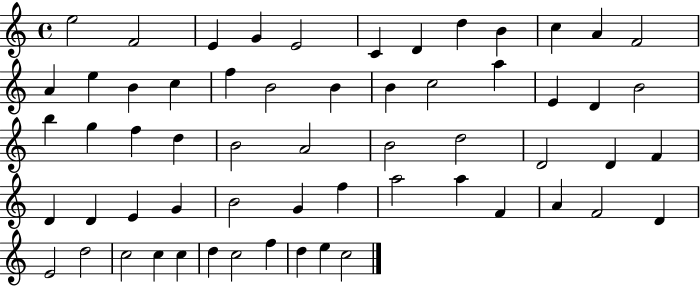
{
  \clef treble
  \time 4/4
  \defaultTimeSignature
  \key c \major
  e''2 f'2 | e'4 g'4 e'2 | c'4 d'4 d''4 b'4 | c''4 a'4 f'2 | \break a'4 e''4 b'4 c''4 | f''4 b'2 b'4 | b'4 c''2 a''4 | e'4 d'4 b'2 | \break b''4 g''4 f''4 d''4 | b'2 a'2 | b'2 d''2 | d'2 d'4 f'4 | \break d'4 d'4 e'4 g'4 | b'2 g'4 f''4 | a''2 a''4 f'4 | a'4 f'2 d'4 | \break e'2 d''2 | c''2 c''4 c''4 | d''4 c''2 f''4 | d''4 e''4 c''2 | \break \bar "|."
}